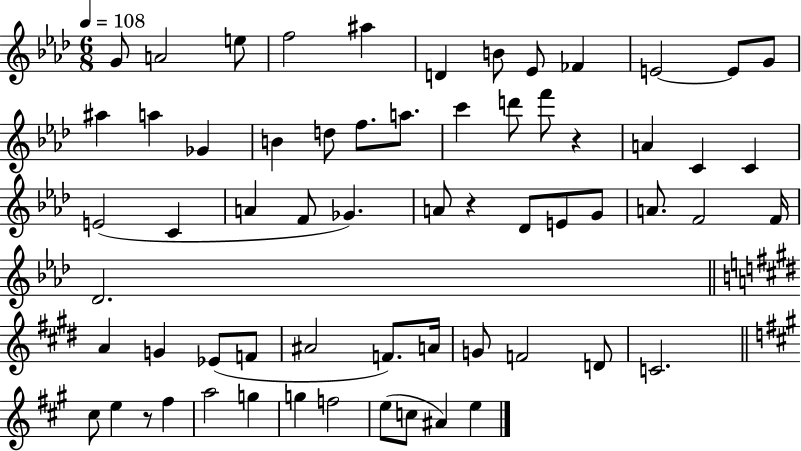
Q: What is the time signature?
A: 6/8